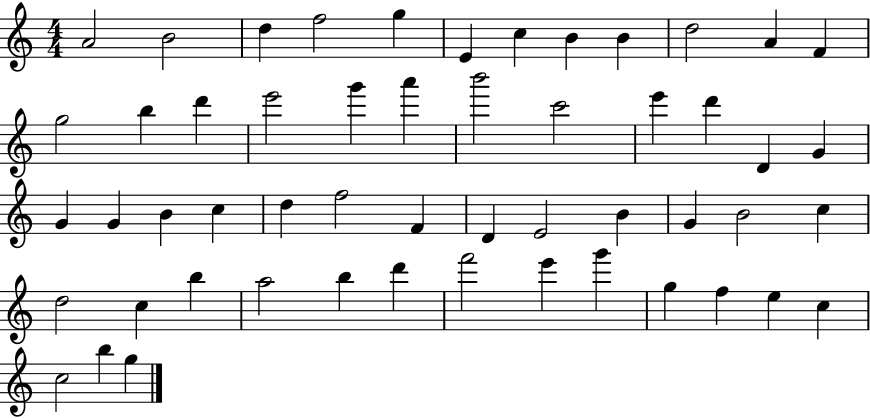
{
  \clef treble
  \numericTimeSignature
  \time 4/4
  \key c \major
  a'2 b'2 | d''4 f''2 g''4 | e'4 c''4 b'4 b'4 | d''2 a'4 f'4 | \break g''2 b''4 d'''4 | e'''2 g'''4 a'''4 | b'''2 c'''2 | e'''4 d'''4 d'4 g'4 | \break g'4 g'4 b'4 c''4 | d''4 f''2 f'4 | d'4 e'2 b'4 | g'4 b'2 c''4 | \break d''2 c''4 b''4 | a''2 b''4 d'''4 | f'''2 e'''4 g'''4 | g''4 f''4 e''4 c''4 | \break c''2 b''4 g''4 | \bar "|."
}